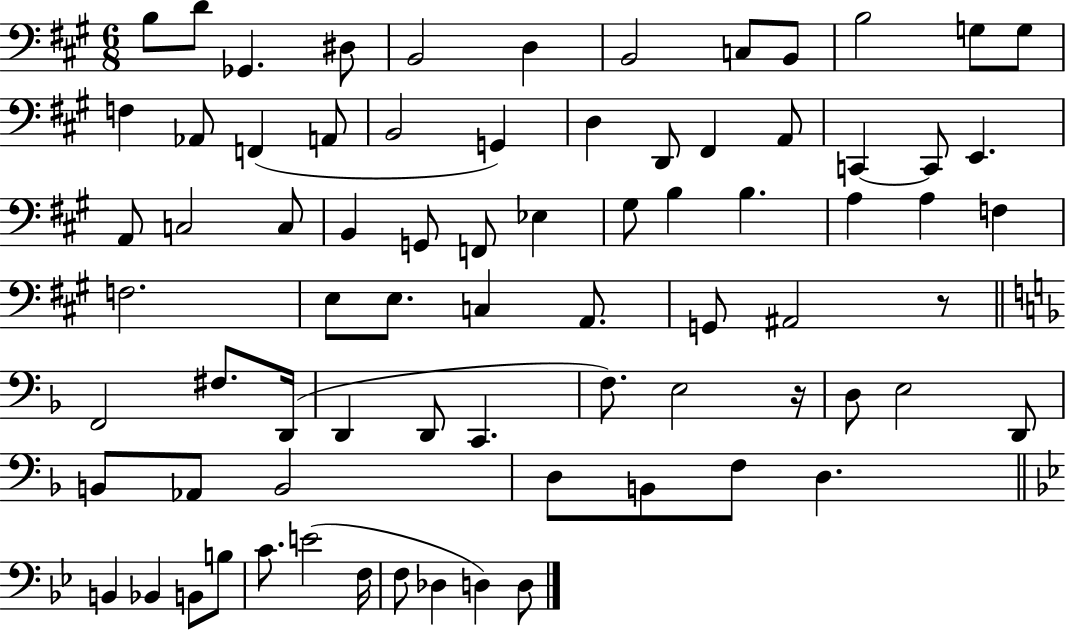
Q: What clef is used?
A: bass